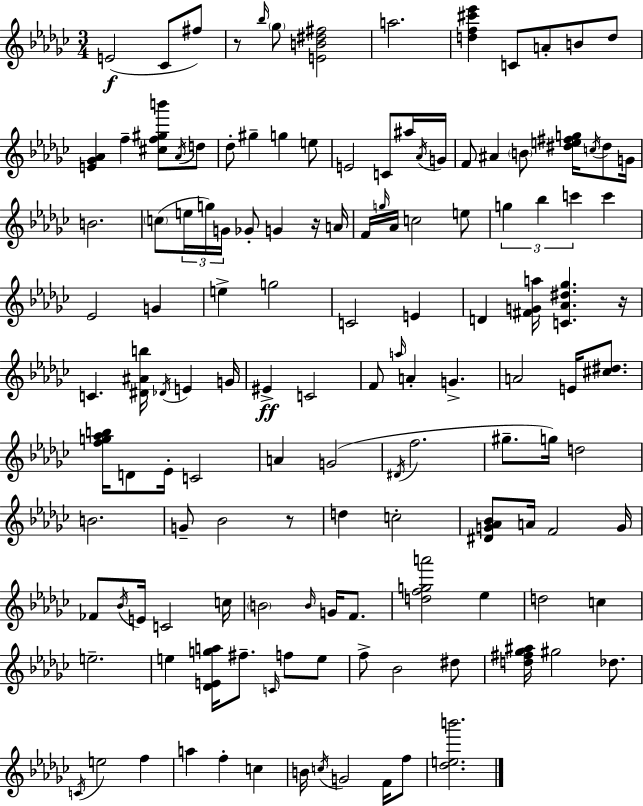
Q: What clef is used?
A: treble